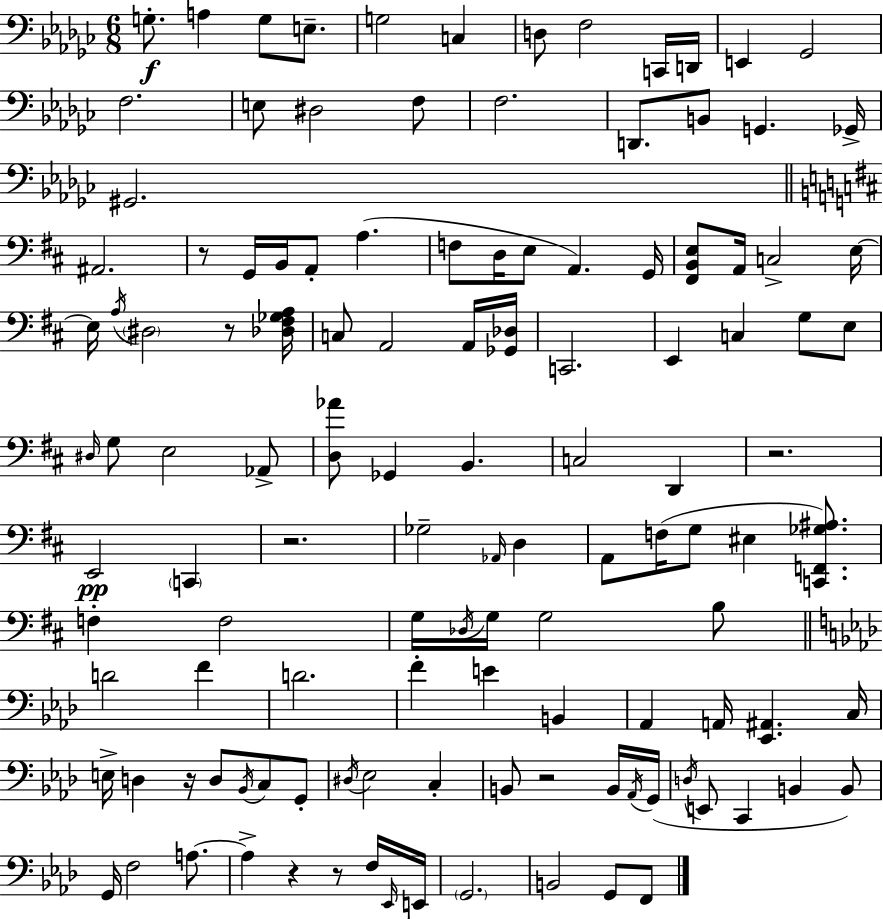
G3/e. A3/q G3/e E3/e. G3/h C3/q D3/e F3/h C2/s D2/s E2/q Gb2/h F3/h. E3/e D#3/h F3/e F3/h. D2/e. B2/e G2/q. Gb2/s G#2/h. A#2/h. R/e G2/s B2/s A2/e A3/q. F3/e D3/s E3/e A2/q. G2/s [F#2,B2,E3]/e A2/s C3/h E3/s E3/s {A3/s} D#3/h R/e [Db3,F#3,Gb3,A3]/s C3/e A2/h A2/s [Gb2,Db3]/s C2/h. E2/q C3/q G3/e E3/e {D#3/s} G3/e E3/h Ab2/e [D3,Ab4]/e Gb2/q B2/q. C3/h D2/q R/h. E2/h C2/q R/h. Gb3/h {Ab2/s} D3/q A2/e F3/s G3/e E#3/q [C2,F2,Gb3,A#3]/e. F3/q F3/h G3/s {Db3/s} G3/s G3/h B3/e D4/h F4/q D4/h. F4/q E4/q B2/q Ab2/q A2/s [Eb2,A#2]/q. C3/s E3/s D3/q R/s D3/e {Bb2/s} C3/e G2/e {D#3/s} Eb3/h C3/q B2/e R/h B2/s {Ab2/s} G2/s {D3/s} E2/e C2/q B2/q B2/e G2/s F3/h A3/e. A3/q R/q R/e F3/s {Eb2/s} E2/s G2/h. B2/h G2/e F2/e